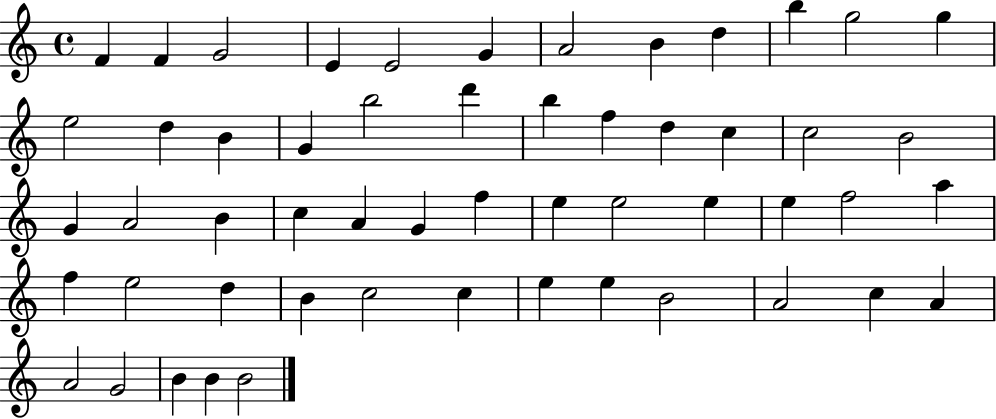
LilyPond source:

{
  \clef treble
  \time 4/4
  \defaultTimeSignature
  \key c \major
  f'4 f'4 g'2 | e'4 e'2 g'4 | a'2 b'4 d''4 | b''4 g''2 g''4 | \break e''2 d''4 b'4 | g'4 b''2 d'''4 | b''4 f''4 d''4 c''4 | c''2 b'2 | \break g'4 a'2 b'4 | c''4 a'4 g'4 f''4 | e''4 e''2 e''4 | e''4 f''2 a''4 | \break f''4 e''2 d''4 | b'4 c''2 c''4 | e''4 e''4 b'2 | a'2 c''4 a'4 | \break a'2 g'2 | b'4 b'4 b'2 | \bar "|."
}